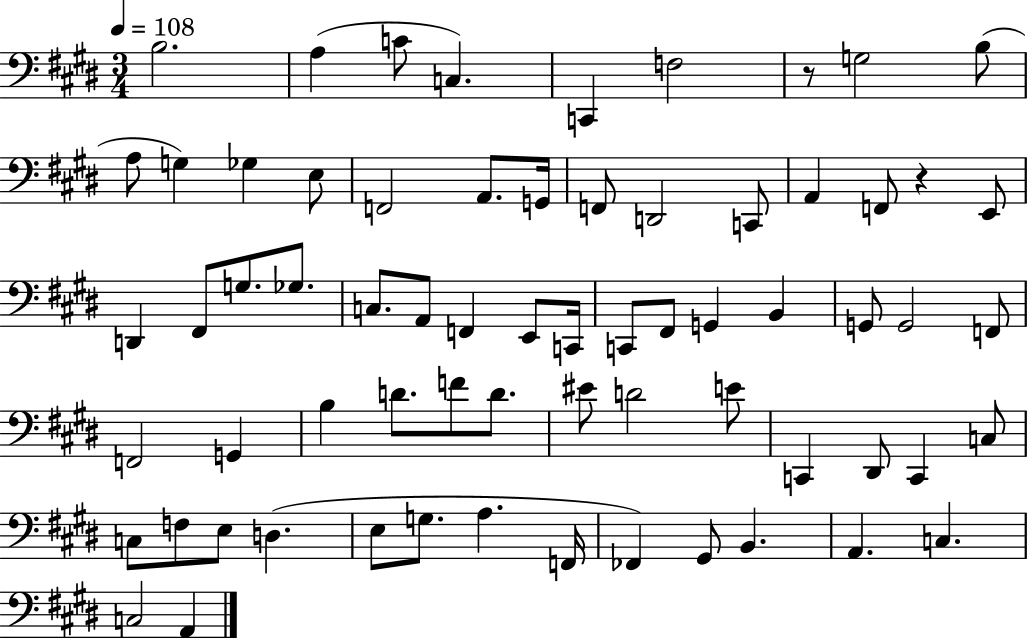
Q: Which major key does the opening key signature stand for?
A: E major